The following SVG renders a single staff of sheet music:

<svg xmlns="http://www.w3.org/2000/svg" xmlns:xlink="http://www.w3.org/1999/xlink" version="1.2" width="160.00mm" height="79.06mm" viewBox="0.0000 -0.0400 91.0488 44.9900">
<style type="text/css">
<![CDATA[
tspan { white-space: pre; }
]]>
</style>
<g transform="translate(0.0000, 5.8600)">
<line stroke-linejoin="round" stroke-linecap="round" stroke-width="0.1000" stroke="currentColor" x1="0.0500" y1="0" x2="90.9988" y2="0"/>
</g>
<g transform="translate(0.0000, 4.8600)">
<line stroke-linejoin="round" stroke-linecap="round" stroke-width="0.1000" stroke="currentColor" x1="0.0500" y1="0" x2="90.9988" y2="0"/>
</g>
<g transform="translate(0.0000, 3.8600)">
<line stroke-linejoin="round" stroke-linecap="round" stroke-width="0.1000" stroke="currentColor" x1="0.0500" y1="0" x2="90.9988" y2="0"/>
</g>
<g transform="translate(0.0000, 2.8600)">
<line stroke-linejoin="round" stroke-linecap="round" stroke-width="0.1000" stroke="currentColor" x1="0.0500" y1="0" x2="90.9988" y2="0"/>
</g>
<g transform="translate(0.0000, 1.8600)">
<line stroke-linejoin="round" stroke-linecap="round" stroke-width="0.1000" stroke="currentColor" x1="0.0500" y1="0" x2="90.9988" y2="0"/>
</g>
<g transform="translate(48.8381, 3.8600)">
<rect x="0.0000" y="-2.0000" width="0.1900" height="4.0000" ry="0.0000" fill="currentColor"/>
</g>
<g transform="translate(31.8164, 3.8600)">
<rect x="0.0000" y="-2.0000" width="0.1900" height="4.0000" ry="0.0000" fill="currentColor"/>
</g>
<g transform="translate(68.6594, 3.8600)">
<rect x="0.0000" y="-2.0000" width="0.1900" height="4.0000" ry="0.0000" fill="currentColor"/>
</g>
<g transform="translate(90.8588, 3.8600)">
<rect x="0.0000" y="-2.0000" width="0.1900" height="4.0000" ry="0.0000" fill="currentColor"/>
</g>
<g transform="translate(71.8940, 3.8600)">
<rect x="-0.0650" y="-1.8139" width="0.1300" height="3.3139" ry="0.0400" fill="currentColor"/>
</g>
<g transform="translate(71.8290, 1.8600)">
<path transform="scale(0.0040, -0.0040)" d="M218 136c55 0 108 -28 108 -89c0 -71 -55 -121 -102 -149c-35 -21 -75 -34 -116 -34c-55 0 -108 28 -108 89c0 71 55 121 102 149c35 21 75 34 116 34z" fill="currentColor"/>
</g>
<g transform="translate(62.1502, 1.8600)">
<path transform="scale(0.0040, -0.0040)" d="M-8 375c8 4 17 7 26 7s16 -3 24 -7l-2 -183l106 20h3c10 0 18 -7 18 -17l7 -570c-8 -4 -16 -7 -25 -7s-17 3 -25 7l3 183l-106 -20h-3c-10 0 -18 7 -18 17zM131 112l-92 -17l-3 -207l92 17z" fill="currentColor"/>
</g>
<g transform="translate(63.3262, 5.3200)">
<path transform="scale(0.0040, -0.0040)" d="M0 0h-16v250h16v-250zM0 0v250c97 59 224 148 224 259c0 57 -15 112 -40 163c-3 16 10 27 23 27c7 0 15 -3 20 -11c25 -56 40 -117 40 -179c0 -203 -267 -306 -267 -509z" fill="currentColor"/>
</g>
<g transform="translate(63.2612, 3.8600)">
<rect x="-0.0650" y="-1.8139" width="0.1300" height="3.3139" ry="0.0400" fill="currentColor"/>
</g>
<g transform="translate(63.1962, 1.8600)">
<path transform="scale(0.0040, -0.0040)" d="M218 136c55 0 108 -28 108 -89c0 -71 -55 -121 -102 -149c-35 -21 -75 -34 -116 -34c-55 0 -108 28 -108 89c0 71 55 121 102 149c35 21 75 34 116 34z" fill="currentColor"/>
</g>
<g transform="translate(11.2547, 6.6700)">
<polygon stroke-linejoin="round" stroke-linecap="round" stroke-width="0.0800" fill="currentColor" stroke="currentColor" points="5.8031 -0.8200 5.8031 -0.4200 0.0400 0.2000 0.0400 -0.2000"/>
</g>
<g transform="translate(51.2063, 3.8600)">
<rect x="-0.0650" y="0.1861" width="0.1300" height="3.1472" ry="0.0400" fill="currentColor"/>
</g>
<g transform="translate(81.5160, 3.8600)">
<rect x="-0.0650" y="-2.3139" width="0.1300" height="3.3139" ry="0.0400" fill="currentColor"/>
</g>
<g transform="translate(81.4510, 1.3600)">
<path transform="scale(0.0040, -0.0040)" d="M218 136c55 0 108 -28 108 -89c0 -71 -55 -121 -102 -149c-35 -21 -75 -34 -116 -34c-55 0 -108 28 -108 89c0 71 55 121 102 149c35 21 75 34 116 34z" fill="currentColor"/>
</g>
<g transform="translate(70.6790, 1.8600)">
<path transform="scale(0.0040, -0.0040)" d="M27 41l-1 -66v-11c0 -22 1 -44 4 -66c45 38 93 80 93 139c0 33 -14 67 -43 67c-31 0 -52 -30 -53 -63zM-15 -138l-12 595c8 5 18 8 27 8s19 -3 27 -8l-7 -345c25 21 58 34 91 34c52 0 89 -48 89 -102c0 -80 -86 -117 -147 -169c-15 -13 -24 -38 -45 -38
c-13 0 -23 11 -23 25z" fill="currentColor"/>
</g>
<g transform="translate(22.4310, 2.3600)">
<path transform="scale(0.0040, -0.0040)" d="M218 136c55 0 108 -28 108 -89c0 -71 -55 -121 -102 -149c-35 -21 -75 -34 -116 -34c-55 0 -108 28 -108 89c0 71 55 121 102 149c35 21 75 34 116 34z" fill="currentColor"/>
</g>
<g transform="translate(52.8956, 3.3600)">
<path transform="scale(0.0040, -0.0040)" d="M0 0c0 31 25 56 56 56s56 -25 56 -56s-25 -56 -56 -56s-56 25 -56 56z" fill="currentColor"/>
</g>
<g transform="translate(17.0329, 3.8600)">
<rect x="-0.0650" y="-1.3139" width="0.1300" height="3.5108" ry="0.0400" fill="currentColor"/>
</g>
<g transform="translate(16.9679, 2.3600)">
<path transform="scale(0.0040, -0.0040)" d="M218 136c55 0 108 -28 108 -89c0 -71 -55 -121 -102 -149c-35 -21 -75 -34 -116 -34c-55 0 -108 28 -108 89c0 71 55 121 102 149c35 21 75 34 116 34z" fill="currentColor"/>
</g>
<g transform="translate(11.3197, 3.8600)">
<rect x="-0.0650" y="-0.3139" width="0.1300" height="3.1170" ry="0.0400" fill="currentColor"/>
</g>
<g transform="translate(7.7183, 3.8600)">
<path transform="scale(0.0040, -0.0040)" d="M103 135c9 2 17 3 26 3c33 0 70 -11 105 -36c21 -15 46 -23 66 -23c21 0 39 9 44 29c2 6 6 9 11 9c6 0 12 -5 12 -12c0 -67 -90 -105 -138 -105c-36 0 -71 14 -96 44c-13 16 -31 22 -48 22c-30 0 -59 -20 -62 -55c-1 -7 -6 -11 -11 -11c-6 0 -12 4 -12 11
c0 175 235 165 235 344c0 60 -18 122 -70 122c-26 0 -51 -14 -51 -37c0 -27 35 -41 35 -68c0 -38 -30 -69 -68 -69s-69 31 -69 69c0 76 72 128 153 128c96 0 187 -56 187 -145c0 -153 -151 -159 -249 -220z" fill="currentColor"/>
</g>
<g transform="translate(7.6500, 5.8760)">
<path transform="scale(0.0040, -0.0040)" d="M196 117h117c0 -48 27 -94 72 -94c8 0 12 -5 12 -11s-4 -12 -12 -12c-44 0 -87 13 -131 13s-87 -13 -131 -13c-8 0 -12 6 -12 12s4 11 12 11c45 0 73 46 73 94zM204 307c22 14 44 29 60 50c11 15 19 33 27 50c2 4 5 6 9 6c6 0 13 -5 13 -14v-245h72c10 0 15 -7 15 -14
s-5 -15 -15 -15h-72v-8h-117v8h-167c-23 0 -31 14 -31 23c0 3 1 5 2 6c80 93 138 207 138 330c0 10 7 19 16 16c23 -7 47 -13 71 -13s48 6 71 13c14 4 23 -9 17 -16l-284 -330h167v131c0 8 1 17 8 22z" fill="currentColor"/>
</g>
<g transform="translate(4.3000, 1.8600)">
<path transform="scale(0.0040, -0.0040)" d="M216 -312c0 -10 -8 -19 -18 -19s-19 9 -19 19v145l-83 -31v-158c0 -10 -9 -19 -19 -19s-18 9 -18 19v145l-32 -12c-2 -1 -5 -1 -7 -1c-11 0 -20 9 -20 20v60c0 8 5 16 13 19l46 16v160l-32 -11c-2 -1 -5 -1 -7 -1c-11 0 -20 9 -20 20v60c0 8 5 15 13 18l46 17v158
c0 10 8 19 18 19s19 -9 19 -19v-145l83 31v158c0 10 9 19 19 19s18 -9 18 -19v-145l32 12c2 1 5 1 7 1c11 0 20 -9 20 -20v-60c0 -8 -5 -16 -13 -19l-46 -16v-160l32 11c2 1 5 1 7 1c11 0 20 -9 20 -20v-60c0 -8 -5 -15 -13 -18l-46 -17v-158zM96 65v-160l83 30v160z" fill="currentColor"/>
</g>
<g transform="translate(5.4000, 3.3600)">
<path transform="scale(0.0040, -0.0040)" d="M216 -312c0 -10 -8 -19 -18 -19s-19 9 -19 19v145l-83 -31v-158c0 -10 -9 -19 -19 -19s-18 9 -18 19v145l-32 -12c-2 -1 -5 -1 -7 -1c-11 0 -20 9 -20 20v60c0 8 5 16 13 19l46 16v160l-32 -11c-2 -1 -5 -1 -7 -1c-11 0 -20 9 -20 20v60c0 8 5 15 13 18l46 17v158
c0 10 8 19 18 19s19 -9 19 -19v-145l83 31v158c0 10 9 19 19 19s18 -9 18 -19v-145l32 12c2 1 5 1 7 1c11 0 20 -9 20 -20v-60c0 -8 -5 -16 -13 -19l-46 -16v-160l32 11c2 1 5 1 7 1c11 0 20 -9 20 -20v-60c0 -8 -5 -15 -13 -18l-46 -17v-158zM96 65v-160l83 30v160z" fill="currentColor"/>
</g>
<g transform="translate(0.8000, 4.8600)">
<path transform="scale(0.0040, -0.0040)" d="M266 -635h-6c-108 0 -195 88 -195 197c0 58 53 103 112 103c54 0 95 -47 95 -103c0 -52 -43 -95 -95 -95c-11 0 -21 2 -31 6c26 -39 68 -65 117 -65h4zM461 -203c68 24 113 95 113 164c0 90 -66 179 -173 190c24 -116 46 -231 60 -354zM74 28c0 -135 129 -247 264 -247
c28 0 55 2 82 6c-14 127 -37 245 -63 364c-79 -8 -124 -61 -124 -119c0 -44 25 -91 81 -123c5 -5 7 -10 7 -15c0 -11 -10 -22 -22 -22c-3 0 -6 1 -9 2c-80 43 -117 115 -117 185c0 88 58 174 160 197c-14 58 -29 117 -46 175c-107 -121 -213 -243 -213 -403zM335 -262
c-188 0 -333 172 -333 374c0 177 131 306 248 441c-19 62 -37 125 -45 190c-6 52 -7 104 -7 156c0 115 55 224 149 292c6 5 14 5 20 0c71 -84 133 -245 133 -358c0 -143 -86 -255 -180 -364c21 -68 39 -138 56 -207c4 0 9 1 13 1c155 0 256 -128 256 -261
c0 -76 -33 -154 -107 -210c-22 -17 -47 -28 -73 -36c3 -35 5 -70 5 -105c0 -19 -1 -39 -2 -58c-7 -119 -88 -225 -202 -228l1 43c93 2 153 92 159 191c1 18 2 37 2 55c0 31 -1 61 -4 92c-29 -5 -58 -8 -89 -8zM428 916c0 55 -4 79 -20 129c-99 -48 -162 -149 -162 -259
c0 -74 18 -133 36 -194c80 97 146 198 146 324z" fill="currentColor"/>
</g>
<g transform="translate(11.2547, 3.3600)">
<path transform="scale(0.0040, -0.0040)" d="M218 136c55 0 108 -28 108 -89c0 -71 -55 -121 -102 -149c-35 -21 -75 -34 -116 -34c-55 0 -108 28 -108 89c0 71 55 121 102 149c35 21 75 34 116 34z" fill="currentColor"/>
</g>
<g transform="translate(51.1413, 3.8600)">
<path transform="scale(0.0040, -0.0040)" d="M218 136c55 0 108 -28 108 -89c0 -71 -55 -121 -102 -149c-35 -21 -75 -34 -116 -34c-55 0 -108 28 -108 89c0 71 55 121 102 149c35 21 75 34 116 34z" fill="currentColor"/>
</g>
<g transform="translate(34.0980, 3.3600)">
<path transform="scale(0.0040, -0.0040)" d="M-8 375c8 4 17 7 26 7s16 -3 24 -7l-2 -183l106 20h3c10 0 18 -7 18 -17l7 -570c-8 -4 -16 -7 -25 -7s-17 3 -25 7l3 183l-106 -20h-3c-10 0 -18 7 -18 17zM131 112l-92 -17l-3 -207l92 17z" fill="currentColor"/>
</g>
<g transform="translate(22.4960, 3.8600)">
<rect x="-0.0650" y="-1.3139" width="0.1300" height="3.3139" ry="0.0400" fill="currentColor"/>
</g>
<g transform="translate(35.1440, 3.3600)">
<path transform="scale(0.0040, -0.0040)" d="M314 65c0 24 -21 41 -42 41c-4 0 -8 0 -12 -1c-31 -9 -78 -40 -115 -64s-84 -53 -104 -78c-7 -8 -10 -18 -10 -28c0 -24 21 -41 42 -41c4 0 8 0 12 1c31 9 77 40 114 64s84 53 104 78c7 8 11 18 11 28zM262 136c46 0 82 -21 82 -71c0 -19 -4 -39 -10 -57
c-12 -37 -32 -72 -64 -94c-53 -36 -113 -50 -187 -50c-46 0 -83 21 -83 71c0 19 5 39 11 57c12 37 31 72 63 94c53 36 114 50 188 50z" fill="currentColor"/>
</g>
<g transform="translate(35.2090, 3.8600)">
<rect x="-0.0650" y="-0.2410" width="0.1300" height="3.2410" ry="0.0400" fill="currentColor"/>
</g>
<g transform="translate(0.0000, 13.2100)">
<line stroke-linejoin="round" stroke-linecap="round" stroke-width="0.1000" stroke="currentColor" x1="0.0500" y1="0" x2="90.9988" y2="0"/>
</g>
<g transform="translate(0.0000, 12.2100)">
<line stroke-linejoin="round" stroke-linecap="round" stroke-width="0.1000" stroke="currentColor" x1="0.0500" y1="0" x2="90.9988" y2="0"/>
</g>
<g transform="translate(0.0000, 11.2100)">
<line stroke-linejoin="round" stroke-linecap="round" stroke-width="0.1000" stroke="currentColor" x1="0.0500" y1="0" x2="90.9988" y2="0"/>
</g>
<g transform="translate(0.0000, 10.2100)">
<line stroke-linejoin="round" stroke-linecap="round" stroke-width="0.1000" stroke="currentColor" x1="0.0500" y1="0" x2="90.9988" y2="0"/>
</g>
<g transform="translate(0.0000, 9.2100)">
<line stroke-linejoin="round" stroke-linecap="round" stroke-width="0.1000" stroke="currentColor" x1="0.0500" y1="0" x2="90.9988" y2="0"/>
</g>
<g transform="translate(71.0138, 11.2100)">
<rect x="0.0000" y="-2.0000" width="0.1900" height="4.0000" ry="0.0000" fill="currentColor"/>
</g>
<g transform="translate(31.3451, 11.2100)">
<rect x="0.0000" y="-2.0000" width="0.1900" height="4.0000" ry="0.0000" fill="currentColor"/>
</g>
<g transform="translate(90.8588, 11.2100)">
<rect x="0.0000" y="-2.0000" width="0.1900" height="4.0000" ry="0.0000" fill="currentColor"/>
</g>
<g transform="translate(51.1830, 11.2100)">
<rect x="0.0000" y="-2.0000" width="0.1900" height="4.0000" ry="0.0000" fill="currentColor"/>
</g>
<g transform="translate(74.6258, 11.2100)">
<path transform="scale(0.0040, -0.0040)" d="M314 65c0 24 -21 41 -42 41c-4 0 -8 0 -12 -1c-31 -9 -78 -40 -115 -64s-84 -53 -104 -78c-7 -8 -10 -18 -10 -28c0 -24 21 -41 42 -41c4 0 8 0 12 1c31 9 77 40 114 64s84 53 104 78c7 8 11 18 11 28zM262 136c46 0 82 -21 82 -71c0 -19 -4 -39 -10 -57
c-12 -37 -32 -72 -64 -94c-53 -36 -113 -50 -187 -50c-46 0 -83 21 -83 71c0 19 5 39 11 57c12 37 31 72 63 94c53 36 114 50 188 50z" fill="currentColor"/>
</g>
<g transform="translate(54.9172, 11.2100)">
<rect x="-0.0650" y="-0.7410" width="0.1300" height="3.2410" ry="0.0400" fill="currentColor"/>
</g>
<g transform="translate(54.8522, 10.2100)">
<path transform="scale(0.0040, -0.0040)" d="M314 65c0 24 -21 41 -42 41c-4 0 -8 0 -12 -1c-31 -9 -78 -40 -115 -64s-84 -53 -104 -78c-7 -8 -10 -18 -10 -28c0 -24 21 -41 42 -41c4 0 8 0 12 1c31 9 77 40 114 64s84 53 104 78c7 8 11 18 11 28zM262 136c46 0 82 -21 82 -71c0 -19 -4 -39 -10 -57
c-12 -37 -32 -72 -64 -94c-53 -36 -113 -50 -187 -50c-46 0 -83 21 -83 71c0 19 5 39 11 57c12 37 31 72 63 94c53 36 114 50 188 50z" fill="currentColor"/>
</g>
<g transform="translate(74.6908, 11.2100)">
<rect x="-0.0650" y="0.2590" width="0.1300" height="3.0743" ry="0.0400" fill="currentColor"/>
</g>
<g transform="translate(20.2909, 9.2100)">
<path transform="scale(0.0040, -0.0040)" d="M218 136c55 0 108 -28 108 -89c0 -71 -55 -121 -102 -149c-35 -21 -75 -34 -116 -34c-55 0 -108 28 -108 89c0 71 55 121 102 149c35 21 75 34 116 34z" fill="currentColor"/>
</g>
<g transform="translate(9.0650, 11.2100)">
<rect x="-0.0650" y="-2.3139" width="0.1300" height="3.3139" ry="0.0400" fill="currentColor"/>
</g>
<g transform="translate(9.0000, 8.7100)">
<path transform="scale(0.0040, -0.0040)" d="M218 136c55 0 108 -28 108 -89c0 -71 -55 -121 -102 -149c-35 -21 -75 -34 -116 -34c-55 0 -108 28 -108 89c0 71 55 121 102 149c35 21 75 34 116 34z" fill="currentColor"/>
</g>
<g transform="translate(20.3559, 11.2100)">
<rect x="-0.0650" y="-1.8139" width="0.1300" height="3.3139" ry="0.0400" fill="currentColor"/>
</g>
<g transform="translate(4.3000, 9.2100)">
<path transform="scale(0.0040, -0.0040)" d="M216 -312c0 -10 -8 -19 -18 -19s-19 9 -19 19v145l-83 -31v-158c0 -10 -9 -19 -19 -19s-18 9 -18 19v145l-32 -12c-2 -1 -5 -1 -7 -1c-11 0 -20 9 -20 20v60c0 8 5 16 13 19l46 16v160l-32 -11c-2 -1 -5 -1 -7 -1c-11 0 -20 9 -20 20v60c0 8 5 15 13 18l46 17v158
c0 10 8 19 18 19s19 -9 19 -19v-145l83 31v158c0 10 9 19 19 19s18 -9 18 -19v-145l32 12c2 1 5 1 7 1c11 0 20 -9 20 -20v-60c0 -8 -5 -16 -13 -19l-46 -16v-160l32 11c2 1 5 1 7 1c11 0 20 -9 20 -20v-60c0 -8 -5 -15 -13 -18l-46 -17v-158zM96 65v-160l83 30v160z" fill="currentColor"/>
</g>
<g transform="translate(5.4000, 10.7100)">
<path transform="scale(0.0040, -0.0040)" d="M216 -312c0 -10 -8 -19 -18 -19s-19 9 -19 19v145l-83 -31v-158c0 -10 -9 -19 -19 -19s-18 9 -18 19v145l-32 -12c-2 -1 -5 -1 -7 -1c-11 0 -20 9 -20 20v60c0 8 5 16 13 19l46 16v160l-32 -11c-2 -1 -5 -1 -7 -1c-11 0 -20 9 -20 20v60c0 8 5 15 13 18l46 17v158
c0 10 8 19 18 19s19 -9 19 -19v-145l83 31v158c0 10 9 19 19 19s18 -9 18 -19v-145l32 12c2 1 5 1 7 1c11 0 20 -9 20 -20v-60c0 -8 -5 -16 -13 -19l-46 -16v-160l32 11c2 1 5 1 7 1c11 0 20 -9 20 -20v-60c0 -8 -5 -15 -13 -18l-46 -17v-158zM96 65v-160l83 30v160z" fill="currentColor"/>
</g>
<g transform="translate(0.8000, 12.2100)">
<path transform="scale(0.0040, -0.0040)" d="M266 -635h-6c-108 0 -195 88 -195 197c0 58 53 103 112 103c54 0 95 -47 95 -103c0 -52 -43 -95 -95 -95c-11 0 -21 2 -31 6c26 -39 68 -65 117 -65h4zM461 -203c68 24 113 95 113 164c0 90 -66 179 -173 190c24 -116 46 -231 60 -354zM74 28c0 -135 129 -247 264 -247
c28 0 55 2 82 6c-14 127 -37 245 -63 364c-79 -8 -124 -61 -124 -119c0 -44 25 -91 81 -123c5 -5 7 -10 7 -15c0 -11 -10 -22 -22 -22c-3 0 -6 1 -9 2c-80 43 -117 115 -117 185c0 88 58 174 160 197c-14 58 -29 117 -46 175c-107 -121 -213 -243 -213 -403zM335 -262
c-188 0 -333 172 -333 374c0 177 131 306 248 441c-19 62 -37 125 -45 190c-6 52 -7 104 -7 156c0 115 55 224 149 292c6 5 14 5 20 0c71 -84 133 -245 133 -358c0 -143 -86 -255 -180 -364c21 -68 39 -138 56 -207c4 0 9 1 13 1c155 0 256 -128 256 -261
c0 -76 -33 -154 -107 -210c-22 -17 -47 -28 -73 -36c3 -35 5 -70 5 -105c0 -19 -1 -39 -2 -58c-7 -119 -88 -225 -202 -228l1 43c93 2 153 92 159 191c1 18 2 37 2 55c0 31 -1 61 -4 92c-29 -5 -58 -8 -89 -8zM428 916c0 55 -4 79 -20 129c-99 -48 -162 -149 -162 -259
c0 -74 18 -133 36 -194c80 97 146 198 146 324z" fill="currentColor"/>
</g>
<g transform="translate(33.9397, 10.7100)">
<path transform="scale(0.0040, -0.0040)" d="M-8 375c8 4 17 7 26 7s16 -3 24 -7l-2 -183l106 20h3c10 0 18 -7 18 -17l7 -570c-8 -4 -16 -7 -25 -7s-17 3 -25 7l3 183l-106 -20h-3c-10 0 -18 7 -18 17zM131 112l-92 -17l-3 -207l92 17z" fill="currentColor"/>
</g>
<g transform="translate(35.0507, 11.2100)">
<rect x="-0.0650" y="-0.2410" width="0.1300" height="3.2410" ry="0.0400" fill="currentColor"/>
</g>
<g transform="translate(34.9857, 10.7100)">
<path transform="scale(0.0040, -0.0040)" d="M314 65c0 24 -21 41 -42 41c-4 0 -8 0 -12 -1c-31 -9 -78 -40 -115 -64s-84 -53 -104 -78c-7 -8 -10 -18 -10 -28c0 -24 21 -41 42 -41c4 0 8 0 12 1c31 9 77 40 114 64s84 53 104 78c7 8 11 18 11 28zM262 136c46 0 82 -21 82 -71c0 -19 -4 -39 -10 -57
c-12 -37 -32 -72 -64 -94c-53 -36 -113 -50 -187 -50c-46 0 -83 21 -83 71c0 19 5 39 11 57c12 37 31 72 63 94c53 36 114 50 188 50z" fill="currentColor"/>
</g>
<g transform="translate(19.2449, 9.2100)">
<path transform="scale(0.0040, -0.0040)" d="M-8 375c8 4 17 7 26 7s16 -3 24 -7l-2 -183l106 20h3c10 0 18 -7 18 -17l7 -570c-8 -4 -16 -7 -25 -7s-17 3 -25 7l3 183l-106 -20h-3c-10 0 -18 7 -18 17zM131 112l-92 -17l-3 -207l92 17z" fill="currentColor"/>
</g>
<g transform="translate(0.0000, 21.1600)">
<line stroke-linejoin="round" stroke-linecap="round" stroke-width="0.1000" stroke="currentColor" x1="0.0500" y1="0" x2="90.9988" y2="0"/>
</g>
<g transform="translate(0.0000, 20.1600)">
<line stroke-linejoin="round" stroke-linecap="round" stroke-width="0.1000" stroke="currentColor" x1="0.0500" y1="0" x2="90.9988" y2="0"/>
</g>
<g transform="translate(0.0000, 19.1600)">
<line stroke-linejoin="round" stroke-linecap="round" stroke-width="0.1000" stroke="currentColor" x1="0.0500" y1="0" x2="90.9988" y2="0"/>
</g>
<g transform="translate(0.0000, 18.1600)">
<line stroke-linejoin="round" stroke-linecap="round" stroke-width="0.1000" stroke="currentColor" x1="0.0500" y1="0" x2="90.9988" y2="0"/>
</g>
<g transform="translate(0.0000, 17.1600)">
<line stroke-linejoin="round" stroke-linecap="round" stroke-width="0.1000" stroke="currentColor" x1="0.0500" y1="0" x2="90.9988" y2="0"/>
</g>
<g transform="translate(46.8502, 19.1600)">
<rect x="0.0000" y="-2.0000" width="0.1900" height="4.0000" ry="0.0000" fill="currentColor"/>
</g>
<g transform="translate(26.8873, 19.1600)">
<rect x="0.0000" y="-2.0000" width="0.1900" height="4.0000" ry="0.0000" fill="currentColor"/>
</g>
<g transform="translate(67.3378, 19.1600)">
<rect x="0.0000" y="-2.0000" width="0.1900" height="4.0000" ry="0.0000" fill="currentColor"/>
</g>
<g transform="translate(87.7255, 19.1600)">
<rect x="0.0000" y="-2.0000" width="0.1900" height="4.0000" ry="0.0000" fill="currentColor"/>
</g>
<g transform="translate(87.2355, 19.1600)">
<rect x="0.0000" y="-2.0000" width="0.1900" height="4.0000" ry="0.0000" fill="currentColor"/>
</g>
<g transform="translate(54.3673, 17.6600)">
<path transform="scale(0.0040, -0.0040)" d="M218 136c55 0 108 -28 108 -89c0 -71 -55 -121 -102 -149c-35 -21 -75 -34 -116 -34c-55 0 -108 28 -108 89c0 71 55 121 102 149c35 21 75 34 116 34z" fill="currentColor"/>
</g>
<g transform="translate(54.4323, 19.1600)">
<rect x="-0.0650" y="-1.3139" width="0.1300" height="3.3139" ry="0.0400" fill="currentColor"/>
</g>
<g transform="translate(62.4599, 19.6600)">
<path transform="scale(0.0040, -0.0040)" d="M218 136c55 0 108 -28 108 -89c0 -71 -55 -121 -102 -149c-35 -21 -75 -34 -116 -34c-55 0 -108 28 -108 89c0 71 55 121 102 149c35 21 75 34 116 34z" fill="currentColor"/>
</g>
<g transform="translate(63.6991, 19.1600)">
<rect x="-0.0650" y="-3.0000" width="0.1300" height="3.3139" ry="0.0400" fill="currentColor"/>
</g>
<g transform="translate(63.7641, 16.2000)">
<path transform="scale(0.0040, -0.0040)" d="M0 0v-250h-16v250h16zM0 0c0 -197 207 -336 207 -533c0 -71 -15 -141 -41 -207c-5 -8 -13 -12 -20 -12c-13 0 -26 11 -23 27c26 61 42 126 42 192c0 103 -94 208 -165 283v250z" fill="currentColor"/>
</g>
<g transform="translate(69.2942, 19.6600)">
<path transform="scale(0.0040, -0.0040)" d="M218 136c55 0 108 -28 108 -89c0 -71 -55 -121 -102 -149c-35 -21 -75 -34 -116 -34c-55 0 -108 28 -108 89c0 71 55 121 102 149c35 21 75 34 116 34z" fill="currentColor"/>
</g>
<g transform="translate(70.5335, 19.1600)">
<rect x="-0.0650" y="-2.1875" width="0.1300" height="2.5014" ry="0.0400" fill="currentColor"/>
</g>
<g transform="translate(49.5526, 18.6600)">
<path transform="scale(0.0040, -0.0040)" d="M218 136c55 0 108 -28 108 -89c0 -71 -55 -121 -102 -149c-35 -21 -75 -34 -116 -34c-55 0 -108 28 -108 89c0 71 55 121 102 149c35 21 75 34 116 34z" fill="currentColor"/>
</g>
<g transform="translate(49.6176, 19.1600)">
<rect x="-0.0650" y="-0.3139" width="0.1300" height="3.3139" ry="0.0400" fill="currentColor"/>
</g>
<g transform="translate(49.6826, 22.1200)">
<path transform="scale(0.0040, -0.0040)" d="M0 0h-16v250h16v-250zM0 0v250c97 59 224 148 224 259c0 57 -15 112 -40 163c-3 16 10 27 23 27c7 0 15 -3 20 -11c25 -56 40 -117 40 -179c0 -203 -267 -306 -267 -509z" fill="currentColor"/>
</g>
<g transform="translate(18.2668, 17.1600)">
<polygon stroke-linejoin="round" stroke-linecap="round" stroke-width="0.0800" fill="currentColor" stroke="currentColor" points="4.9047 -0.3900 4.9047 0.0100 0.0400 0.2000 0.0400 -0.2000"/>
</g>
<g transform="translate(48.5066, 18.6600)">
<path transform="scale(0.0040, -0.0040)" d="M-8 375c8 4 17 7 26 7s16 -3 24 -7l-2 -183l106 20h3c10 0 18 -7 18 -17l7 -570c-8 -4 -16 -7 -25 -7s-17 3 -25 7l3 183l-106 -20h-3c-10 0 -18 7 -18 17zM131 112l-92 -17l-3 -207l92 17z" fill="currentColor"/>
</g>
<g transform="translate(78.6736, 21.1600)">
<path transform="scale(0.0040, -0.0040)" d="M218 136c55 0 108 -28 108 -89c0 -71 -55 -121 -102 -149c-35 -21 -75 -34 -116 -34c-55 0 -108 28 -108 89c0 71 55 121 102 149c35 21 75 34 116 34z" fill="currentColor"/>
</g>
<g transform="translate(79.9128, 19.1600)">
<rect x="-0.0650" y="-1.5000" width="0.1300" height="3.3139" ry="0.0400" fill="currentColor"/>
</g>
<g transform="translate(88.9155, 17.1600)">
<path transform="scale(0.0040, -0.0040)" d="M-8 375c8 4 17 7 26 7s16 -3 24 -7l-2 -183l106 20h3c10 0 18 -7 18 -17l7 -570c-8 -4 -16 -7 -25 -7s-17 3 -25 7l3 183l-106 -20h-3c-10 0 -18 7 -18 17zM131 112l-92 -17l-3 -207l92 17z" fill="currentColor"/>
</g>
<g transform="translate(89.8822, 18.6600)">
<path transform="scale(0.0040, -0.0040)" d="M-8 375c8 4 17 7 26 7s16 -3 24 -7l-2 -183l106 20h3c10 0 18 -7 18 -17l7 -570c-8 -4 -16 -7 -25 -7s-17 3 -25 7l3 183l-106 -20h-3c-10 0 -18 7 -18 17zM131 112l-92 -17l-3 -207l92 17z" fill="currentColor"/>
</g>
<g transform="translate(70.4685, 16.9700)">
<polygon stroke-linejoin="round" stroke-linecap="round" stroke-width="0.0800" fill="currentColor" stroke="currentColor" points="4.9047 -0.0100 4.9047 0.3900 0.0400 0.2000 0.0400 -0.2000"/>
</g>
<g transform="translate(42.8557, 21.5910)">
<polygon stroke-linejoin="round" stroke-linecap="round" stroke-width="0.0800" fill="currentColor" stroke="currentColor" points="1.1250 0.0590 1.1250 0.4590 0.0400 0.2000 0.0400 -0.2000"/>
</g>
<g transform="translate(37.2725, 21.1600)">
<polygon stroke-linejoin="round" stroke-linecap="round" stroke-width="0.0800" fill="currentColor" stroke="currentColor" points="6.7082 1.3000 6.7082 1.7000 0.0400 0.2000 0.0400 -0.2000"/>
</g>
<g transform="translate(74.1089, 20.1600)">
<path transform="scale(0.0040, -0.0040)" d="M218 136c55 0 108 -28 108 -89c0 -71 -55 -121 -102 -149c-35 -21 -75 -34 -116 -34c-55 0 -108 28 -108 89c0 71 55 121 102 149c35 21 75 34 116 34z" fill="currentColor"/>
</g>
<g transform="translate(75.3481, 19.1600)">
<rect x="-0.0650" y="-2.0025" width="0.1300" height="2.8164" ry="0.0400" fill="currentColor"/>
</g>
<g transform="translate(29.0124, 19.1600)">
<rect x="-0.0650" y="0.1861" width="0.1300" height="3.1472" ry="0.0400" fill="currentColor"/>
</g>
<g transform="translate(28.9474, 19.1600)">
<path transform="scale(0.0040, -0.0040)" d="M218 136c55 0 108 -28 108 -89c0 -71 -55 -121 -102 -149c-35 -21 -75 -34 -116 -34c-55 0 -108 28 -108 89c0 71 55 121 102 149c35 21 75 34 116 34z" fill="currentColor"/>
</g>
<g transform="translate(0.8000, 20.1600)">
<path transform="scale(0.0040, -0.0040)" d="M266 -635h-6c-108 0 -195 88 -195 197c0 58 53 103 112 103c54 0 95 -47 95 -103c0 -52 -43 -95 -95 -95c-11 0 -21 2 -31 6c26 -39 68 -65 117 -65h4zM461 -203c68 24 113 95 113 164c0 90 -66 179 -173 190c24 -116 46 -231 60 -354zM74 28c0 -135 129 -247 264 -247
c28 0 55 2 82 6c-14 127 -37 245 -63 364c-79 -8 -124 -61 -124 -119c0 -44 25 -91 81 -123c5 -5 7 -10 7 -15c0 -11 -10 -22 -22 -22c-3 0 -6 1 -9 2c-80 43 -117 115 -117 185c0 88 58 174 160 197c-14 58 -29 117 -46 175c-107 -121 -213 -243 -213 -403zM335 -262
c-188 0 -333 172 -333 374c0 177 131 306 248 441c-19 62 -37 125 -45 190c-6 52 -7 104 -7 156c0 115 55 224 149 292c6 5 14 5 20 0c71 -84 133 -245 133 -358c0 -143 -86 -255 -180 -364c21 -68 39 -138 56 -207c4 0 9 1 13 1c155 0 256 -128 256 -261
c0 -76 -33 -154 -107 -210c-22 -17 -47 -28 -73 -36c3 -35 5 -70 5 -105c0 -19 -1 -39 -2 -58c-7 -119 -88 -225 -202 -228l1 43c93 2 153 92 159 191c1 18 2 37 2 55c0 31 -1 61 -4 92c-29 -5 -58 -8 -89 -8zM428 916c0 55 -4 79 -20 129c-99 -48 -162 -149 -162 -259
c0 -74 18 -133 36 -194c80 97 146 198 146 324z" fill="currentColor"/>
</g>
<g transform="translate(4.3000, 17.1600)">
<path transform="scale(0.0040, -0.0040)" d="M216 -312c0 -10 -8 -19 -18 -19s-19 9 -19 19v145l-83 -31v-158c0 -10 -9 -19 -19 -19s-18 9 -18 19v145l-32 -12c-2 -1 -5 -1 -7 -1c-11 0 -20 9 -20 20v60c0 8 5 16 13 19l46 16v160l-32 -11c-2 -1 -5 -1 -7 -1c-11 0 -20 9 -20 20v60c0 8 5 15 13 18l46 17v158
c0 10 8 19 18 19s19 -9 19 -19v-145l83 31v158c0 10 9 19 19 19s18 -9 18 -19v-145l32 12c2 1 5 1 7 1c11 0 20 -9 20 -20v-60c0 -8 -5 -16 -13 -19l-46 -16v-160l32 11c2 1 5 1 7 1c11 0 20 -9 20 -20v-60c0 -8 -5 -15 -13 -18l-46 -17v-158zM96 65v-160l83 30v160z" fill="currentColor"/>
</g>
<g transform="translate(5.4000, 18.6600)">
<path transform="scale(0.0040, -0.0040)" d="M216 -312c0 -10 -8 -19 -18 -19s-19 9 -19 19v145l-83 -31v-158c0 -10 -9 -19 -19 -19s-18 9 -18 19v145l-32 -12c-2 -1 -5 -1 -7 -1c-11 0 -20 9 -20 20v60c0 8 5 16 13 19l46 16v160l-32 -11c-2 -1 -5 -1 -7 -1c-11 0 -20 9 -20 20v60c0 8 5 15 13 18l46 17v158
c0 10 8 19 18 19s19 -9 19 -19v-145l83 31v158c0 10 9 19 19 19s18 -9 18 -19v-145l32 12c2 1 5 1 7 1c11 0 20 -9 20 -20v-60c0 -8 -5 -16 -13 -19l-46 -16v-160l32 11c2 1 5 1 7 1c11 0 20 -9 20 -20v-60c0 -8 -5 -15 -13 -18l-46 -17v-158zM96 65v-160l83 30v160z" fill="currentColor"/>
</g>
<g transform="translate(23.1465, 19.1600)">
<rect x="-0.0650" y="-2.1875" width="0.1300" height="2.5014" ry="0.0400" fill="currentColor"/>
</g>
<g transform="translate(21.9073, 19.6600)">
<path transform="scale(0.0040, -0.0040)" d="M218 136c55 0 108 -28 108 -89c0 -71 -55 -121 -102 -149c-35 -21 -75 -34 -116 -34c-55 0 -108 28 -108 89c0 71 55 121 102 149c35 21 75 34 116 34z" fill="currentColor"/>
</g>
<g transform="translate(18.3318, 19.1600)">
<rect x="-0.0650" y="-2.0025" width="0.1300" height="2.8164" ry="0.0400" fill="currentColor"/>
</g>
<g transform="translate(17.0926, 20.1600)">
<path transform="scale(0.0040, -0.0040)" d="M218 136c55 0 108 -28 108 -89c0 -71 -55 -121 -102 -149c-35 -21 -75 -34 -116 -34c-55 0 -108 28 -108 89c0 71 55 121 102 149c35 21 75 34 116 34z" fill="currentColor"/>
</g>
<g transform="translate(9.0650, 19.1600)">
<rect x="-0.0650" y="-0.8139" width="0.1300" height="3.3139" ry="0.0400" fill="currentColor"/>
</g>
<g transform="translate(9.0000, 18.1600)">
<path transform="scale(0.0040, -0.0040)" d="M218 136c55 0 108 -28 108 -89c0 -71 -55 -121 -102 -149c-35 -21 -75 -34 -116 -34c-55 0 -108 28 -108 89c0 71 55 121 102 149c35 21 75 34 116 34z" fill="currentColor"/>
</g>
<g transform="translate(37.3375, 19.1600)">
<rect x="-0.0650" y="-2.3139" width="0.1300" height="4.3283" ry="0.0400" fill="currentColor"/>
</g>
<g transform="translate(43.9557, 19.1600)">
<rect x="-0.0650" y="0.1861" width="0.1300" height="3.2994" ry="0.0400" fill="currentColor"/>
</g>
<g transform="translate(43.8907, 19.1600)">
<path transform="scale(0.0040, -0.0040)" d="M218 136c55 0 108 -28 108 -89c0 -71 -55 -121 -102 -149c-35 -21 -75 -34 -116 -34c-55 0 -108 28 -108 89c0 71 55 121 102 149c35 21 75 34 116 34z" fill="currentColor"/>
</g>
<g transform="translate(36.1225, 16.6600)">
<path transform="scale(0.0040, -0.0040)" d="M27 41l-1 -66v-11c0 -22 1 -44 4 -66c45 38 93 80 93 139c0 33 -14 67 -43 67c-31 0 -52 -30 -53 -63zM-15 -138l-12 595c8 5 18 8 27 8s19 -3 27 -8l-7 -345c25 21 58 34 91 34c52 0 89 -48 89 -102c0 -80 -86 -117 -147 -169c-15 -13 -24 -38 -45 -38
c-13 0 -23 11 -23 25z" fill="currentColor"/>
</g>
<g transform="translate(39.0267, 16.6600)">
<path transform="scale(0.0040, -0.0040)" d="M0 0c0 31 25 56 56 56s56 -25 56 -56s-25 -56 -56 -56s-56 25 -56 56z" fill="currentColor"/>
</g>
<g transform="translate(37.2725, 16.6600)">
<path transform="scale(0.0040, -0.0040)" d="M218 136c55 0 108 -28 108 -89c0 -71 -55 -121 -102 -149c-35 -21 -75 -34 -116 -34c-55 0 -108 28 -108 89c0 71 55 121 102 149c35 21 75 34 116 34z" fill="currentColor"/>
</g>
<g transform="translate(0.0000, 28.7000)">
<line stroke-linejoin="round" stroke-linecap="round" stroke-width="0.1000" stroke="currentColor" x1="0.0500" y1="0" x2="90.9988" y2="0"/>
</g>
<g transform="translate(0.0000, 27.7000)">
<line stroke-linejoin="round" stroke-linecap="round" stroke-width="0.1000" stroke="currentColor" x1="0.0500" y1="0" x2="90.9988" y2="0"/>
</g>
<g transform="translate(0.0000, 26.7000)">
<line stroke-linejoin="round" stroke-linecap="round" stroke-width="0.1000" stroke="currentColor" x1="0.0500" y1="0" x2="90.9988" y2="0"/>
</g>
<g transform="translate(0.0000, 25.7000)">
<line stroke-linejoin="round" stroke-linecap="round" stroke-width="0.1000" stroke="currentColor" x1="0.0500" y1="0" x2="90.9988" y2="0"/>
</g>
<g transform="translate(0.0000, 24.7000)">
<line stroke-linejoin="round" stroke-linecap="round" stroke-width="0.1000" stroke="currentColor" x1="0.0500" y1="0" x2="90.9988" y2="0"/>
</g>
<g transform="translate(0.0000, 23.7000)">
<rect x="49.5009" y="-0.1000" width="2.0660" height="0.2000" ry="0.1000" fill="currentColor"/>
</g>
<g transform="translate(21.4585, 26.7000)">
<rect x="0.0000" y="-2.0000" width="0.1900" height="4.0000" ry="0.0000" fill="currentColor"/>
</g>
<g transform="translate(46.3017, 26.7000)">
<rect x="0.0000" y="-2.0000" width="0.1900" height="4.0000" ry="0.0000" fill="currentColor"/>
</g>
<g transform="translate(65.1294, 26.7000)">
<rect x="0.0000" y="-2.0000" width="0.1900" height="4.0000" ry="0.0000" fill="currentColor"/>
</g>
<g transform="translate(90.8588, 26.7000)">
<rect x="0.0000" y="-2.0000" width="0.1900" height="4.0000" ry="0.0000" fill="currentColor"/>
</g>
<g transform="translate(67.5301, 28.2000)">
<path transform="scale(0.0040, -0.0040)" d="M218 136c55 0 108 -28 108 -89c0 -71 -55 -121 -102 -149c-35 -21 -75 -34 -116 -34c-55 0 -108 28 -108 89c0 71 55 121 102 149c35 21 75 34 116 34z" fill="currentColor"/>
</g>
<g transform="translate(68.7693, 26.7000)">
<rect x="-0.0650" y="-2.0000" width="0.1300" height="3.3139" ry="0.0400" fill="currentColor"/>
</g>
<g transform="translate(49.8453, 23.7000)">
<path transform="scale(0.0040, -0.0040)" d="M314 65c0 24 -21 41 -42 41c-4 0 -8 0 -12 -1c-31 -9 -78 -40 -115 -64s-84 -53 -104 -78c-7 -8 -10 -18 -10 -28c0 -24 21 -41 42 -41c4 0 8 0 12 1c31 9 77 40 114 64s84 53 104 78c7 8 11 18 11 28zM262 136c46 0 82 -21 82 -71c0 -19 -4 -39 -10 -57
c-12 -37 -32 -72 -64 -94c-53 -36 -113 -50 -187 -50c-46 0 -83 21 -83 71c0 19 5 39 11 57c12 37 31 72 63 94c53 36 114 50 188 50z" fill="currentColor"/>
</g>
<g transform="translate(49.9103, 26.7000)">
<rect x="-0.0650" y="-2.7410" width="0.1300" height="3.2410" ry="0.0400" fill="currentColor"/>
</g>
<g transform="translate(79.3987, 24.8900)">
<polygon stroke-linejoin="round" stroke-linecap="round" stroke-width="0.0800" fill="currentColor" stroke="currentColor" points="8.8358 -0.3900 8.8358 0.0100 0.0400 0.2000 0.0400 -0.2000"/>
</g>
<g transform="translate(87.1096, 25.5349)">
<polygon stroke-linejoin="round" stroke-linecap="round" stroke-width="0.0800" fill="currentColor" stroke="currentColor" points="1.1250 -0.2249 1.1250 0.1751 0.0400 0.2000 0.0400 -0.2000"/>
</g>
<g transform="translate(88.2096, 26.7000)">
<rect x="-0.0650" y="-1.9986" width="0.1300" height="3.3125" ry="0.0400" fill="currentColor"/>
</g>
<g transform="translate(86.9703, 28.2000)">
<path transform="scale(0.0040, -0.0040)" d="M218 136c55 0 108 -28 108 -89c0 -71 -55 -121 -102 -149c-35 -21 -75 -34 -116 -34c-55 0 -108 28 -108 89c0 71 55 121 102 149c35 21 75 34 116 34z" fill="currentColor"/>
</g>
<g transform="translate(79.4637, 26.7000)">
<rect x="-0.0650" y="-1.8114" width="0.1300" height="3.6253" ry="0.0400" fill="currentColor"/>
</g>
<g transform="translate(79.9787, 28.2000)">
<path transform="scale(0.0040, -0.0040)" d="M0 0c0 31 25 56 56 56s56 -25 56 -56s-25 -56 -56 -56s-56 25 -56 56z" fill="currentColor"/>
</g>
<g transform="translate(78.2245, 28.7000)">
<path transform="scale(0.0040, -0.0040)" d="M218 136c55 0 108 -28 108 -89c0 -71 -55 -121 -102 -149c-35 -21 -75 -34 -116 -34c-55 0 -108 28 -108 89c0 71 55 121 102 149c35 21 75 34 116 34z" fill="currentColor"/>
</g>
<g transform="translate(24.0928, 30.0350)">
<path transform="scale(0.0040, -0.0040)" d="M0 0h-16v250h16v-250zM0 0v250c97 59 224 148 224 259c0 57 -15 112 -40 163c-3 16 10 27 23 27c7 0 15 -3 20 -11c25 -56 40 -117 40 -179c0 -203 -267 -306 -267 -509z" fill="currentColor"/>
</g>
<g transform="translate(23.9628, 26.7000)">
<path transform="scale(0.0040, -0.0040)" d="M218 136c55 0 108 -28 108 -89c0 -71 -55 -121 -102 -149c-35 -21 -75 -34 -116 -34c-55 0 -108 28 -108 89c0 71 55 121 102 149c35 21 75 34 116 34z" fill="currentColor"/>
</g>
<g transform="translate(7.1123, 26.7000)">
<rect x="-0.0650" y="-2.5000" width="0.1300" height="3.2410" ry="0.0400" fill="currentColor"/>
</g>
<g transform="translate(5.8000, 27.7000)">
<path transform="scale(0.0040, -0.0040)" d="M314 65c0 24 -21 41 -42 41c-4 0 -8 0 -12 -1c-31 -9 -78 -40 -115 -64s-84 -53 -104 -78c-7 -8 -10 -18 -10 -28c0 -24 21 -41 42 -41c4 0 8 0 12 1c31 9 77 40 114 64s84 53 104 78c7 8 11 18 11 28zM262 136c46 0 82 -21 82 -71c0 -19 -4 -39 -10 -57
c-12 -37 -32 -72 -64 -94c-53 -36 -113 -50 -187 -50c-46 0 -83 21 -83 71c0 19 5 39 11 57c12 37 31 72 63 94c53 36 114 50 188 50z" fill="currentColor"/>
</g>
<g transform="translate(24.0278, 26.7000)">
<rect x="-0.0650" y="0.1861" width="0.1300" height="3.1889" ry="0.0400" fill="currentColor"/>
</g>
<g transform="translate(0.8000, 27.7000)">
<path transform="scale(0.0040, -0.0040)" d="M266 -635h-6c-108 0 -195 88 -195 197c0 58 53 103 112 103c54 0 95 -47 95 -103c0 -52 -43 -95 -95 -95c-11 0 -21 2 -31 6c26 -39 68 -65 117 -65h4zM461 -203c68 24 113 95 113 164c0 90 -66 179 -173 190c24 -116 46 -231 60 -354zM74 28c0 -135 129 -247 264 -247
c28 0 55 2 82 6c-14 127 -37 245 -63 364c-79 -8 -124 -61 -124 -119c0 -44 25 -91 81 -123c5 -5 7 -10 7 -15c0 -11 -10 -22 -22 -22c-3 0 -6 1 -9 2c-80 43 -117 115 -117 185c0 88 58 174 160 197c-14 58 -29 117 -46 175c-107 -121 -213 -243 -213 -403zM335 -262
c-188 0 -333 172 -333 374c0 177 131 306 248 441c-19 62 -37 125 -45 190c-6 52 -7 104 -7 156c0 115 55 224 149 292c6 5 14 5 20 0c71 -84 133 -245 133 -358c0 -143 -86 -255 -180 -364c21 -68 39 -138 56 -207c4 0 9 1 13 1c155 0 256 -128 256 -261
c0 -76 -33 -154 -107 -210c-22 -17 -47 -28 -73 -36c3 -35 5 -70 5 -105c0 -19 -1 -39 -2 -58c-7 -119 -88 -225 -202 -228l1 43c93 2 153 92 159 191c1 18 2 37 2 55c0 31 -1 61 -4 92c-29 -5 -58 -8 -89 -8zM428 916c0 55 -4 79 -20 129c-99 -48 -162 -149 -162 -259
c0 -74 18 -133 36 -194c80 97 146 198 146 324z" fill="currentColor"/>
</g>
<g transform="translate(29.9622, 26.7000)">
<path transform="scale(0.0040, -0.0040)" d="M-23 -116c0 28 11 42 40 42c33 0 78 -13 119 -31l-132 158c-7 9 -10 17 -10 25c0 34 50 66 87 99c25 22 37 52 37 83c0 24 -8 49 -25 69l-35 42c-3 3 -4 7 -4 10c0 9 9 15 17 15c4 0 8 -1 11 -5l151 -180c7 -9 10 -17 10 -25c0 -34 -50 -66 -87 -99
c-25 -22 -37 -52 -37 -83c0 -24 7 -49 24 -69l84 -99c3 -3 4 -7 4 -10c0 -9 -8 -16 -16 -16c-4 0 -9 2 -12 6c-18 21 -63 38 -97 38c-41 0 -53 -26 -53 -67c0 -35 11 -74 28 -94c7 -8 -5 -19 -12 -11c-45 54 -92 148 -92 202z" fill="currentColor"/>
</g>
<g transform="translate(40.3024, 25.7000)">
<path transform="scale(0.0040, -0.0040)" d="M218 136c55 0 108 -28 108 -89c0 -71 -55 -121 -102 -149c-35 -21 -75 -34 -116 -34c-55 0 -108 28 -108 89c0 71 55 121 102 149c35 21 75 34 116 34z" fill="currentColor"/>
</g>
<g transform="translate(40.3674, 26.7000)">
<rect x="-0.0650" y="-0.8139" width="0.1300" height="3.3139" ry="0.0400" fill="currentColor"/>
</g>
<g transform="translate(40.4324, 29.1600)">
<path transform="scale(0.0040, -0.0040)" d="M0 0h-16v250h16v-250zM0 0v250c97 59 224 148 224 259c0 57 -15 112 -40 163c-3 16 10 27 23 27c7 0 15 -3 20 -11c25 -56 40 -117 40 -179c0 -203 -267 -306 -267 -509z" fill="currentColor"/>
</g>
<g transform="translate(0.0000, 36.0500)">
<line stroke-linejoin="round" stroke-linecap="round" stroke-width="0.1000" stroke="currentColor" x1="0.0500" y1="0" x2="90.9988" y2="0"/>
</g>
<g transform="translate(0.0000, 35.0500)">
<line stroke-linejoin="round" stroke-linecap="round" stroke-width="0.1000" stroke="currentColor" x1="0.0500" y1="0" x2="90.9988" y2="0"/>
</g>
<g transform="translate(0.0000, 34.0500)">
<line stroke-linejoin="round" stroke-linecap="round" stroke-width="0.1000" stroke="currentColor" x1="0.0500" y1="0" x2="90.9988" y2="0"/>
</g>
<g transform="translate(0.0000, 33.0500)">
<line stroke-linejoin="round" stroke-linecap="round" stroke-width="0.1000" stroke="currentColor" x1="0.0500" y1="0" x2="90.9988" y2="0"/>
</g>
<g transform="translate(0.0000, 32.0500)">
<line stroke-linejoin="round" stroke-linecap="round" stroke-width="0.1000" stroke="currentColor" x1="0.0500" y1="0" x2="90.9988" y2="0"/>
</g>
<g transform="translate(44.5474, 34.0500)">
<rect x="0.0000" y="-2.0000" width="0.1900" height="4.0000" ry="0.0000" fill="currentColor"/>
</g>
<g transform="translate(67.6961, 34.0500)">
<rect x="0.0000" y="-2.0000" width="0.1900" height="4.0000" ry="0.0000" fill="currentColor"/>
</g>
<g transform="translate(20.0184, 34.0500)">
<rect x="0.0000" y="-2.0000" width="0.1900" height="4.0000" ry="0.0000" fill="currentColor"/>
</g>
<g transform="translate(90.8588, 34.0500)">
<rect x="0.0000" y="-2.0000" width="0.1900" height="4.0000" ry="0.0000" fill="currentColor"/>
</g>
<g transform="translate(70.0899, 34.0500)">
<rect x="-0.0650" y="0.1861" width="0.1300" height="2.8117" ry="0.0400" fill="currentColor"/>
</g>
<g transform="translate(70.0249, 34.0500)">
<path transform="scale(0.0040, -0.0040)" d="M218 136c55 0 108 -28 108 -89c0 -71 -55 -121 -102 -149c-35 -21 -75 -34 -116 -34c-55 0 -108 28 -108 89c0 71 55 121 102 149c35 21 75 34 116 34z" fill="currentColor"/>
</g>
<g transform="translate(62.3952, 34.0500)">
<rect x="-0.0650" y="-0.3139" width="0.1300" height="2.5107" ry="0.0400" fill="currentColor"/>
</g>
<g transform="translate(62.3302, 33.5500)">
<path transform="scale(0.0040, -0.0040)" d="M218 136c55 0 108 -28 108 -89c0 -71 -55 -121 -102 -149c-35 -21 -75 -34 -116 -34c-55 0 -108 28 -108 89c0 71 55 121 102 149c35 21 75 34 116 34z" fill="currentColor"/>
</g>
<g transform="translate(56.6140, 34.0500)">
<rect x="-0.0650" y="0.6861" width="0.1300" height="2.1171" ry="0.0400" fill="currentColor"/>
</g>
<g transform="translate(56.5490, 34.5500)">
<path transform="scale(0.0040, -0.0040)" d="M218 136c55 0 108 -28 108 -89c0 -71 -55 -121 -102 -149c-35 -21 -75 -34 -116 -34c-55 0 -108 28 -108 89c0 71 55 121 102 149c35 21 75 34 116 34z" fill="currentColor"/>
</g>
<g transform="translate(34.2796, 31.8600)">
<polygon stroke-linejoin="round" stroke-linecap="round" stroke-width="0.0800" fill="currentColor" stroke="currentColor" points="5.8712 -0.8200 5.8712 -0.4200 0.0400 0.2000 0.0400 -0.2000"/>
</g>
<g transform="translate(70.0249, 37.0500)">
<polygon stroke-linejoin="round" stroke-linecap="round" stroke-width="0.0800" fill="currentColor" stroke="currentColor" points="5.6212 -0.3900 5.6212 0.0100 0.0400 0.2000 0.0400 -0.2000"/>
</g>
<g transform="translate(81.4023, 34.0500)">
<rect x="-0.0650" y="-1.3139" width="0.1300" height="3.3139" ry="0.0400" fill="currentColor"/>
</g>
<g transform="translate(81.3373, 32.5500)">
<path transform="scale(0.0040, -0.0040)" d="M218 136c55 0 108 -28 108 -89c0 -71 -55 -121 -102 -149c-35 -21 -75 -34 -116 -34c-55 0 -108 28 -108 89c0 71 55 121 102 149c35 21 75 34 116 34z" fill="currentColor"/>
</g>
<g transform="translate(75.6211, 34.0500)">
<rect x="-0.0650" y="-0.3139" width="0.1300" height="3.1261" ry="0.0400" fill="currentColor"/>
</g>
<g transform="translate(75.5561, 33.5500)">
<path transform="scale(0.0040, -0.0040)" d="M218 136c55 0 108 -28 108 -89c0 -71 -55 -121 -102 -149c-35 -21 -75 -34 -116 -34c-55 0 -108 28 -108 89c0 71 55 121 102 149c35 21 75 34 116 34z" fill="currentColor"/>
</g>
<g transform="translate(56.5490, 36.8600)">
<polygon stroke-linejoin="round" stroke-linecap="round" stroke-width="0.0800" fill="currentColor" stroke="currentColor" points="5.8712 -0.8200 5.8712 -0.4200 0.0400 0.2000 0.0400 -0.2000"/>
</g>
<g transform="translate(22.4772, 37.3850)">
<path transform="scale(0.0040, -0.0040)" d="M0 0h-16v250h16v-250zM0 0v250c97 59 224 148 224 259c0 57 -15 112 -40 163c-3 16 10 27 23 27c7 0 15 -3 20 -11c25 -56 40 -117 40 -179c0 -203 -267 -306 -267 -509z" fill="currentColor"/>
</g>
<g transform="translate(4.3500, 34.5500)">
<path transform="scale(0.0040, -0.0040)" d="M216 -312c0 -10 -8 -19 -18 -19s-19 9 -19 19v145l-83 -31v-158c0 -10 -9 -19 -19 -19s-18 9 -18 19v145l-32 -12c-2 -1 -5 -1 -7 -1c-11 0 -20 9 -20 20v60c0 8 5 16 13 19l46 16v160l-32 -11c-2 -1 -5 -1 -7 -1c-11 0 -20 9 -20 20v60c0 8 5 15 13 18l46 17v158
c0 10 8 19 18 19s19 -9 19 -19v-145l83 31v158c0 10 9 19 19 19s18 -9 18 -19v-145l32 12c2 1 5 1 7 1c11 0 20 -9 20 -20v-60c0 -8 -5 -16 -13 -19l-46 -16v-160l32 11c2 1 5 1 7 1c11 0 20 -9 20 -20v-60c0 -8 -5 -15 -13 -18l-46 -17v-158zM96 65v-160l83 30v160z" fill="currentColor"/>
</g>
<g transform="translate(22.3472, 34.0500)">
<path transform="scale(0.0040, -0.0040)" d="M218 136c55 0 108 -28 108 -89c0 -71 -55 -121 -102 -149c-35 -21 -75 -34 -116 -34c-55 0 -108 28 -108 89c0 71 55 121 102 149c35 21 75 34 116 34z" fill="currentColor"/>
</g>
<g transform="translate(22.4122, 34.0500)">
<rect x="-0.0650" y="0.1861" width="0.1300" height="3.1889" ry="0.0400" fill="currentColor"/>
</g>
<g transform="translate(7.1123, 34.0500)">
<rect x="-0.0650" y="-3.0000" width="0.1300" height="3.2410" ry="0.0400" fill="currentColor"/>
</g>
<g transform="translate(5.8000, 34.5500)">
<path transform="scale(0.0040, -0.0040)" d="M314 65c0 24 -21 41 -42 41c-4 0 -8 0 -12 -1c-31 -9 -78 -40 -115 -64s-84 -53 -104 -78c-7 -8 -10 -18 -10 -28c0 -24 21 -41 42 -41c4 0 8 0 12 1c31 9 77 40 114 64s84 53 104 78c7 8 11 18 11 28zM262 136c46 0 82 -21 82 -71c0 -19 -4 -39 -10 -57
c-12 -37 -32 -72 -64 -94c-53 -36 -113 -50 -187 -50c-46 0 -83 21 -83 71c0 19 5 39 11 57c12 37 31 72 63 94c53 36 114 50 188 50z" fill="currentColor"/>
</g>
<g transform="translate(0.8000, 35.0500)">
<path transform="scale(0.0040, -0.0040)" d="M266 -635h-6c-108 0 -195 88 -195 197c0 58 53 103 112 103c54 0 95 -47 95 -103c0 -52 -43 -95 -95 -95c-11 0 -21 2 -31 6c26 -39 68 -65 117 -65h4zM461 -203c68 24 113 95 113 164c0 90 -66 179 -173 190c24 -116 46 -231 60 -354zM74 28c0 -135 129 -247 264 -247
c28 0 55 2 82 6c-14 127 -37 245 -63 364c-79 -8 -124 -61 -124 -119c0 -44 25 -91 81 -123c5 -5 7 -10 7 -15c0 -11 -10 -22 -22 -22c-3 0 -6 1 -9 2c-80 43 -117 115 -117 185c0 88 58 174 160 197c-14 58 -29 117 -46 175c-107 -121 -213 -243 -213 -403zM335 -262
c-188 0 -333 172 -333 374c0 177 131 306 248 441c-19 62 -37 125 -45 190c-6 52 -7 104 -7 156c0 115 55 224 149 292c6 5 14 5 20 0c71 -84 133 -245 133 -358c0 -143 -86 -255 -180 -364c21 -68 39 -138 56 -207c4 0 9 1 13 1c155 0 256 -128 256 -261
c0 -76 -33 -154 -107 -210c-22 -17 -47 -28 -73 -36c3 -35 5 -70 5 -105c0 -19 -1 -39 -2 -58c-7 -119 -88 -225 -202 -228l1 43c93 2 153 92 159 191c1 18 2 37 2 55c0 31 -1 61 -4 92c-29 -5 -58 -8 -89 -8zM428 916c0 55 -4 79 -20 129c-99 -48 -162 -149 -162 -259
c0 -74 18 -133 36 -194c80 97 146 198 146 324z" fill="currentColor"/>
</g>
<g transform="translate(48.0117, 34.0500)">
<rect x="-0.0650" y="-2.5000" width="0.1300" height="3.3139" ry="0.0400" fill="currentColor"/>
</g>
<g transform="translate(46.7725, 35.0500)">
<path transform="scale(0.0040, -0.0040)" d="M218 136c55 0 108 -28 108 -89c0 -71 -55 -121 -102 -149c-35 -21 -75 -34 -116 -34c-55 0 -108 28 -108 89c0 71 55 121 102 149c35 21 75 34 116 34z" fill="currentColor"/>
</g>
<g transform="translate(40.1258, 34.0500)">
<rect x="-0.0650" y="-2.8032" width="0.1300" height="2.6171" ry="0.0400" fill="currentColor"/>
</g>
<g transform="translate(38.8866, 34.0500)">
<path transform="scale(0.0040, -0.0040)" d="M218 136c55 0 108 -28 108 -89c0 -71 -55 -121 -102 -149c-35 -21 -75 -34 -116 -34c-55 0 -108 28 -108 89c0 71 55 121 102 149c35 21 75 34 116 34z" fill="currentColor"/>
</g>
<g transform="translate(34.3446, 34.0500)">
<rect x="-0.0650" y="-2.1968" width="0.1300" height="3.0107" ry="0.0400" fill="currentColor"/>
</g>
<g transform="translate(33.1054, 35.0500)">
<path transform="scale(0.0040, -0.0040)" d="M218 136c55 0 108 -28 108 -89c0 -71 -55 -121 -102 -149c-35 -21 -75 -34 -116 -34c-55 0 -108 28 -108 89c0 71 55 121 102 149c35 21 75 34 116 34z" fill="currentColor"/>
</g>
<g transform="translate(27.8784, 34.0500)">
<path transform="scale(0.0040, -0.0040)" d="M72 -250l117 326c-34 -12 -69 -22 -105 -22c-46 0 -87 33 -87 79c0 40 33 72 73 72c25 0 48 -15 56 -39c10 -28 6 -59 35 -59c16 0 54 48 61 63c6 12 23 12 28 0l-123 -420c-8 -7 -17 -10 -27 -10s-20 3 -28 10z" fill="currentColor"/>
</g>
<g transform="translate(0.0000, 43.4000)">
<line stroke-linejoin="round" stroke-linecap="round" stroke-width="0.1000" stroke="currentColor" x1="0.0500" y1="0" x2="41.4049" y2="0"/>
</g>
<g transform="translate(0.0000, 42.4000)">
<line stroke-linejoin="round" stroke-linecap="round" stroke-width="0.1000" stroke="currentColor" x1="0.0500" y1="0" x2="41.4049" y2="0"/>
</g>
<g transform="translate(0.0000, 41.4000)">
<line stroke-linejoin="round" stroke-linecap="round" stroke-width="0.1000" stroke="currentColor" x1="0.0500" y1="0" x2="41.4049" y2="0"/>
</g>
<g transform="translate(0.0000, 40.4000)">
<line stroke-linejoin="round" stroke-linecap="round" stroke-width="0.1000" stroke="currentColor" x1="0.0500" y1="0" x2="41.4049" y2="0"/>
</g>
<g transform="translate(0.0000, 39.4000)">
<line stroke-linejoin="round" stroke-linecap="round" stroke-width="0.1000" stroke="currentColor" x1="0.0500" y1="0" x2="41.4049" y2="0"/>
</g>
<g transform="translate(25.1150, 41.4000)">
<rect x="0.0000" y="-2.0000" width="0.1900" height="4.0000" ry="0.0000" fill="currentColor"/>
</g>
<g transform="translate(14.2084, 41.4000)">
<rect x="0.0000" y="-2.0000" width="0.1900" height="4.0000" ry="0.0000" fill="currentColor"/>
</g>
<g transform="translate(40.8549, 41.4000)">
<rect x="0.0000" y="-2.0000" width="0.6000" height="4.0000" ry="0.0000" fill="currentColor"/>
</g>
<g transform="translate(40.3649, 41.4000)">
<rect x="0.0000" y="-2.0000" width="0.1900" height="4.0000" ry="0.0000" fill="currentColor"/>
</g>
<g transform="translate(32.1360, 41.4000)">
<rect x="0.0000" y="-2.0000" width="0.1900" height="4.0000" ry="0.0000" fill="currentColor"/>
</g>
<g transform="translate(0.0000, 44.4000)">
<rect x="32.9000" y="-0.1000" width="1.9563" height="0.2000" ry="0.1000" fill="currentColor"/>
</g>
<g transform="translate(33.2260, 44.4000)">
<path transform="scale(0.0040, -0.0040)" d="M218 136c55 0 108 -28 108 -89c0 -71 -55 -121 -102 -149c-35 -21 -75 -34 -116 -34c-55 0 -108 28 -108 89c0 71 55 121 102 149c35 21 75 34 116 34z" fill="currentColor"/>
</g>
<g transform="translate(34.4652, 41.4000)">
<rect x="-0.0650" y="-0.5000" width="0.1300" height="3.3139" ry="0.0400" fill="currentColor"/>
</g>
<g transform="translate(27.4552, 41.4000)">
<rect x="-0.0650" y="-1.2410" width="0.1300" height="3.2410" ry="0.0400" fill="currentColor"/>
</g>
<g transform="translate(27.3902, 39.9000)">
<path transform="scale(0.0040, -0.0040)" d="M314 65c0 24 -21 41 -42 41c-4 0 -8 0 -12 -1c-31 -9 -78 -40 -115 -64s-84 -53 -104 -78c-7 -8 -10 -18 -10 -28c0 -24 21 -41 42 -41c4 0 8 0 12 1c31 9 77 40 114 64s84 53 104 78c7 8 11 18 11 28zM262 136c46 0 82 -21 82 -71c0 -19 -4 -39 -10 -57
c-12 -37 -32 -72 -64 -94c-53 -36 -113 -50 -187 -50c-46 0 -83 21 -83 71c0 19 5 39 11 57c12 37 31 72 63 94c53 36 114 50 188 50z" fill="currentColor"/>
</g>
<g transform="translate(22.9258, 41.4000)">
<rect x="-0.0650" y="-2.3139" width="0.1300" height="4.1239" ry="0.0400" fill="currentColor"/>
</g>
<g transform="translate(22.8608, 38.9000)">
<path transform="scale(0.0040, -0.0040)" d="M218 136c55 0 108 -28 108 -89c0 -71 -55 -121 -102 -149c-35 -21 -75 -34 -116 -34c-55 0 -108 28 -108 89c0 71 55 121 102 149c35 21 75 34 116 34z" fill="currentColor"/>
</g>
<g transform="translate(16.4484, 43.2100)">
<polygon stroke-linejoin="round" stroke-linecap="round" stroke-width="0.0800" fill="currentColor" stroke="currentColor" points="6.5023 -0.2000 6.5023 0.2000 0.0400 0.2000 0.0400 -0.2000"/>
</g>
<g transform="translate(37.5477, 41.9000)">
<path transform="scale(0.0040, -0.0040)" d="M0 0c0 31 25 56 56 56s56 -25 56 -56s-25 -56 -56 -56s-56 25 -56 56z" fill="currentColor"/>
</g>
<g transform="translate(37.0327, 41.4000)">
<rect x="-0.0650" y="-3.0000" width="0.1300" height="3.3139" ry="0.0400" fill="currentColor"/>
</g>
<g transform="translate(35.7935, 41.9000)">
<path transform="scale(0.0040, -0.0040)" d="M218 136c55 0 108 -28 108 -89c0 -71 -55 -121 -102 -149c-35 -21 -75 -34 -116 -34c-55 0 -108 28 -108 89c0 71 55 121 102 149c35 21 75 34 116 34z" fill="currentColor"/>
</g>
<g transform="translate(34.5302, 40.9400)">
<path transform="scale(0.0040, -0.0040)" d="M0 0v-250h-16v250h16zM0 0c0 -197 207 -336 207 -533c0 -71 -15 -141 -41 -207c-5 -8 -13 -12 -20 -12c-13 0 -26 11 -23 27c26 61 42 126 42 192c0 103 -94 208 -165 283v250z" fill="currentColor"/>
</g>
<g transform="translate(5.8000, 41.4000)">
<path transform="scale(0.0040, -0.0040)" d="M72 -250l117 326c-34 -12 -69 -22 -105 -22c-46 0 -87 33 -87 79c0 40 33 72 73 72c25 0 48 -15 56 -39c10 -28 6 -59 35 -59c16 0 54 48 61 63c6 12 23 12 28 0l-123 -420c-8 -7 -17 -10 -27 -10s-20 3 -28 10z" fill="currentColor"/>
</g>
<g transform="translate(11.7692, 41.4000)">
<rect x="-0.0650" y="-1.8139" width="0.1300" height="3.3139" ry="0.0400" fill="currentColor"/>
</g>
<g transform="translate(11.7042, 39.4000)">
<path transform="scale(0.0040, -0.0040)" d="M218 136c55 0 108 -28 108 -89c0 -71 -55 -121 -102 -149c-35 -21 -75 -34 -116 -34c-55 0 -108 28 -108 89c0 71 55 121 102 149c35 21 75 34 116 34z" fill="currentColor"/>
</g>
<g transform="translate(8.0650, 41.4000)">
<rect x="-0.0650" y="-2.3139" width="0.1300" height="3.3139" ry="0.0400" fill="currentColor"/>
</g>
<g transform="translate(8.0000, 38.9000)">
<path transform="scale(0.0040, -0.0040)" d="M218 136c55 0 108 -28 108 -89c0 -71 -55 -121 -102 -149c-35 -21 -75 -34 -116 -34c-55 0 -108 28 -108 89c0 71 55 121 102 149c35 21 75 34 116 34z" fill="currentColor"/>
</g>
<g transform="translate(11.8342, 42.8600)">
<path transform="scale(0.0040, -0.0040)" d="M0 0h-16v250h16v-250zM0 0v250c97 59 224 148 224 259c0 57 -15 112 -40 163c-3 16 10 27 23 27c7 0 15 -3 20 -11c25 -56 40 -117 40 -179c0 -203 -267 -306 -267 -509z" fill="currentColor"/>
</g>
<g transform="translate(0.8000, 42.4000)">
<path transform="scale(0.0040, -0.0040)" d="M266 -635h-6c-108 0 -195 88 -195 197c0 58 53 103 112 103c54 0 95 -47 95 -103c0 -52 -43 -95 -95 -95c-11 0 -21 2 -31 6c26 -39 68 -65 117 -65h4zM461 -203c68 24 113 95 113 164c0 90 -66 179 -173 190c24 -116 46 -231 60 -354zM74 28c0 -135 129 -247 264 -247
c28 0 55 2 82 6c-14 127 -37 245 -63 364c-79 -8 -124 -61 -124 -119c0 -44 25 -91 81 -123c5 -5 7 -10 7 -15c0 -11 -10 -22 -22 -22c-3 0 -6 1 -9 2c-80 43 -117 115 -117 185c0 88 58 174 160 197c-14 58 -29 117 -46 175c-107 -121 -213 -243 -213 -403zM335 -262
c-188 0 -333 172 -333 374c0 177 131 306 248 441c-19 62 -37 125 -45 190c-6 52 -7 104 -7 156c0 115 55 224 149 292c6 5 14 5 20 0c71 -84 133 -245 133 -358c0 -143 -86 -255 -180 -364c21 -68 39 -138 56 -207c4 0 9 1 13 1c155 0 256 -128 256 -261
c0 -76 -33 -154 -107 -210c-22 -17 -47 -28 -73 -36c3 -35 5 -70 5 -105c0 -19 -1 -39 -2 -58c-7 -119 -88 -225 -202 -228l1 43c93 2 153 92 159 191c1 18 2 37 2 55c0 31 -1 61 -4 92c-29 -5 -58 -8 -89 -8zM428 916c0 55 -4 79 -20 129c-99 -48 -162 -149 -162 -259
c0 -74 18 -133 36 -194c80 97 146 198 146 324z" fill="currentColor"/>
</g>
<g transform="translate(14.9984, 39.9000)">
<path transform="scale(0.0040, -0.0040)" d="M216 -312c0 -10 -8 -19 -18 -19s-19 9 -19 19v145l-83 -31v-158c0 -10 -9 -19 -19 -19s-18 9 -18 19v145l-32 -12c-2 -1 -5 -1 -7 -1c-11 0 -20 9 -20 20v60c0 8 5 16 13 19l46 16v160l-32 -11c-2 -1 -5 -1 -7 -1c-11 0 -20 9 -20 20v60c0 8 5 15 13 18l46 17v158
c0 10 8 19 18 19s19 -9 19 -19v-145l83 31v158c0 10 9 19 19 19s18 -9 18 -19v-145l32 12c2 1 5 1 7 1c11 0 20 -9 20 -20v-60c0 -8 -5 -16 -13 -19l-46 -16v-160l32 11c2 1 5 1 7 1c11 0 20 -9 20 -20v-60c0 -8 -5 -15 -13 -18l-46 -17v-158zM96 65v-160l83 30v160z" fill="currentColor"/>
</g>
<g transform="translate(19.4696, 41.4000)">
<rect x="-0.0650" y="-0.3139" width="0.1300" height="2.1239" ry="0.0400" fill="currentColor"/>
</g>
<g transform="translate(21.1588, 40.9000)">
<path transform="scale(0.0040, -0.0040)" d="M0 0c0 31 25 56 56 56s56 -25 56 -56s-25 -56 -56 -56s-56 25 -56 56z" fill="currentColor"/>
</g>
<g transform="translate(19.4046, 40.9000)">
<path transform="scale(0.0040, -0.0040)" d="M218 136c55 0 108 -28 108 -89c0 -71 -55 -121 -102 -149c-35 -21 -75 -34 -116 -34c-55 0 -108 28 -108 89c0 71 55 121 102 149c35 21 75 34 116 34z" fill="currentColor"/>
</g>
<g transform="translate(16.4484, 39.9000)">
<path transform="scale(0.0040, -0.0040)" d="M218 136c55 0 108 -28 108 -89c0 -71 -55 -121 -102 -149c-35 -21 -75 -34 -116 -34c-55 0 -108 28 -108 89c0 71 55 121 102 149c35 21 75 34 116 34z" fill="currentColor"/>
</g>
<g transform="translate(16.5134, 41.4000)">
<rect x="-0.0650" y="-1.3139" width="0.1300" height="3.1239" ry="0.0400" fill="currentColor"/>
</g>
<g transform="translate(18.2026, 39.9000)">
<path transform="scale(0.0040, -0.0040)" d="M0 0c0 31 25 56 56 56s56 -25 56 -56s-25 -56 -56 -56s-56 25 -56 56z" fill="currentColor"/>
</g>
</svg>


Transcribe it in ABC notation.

X:1
T:
M:2/4
L:1/8
K:D
c e e2 | =c4 | B3 =f | _f2 g2 |
g2 =f2 | =c4 | d4 | B4 |
d2 G A | B2 _g3/2 B/2 | =c e2 A | A G E2 ||
K:C
G4 | B z2 d | a4 | F2 E3/2 F/2 |
^A4 | B z G B | G2 A c | B c e2 |
z g2 f | ^e3/2 c3/2 g | e4 | C A3 |]